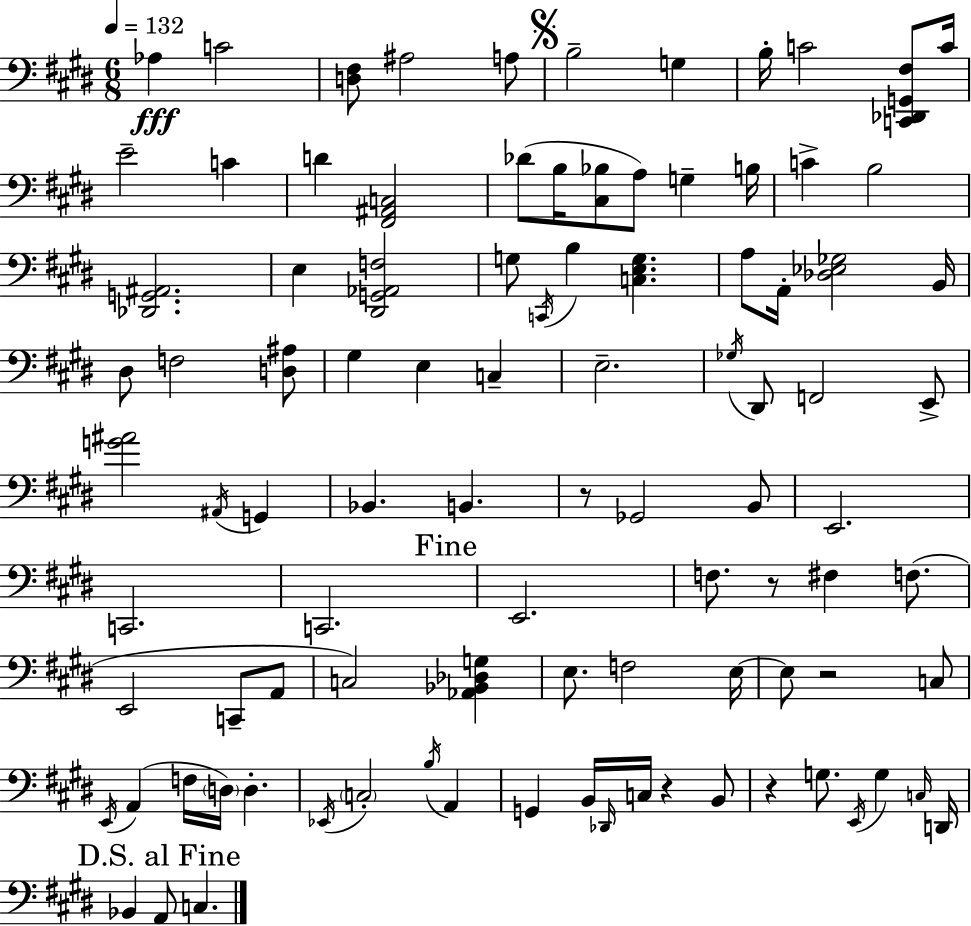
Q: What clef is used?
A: bass